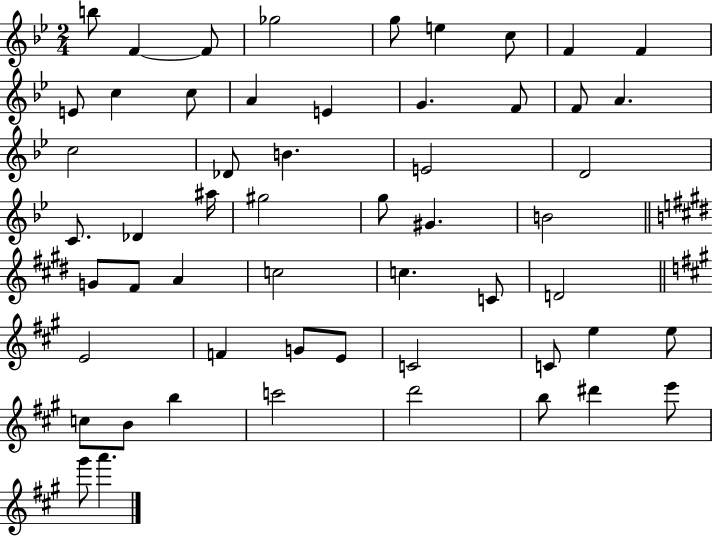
B5/e F4/q F4/e Gb5/h G5/e E5/q C5/e F4/q F4/q E4/e C5/q C5/e A4/q E4/q G4/q. F4/e F4/e A4/q. C5/h Db4/e B4/q. E4/h D4/h C4/e. Db4/q A#5/s G#5/h G5/e G#4/q. B4/h G4/e F#4/e A4/q C5/h C5/q. C4/e D4/h E4/h F4/q G4/e E4/e C4/h C4/e E5/q E5/e C5/e B4/e B5/q C6/h D6/h B5/e D#6/q E6/e G#6/e A6/q.